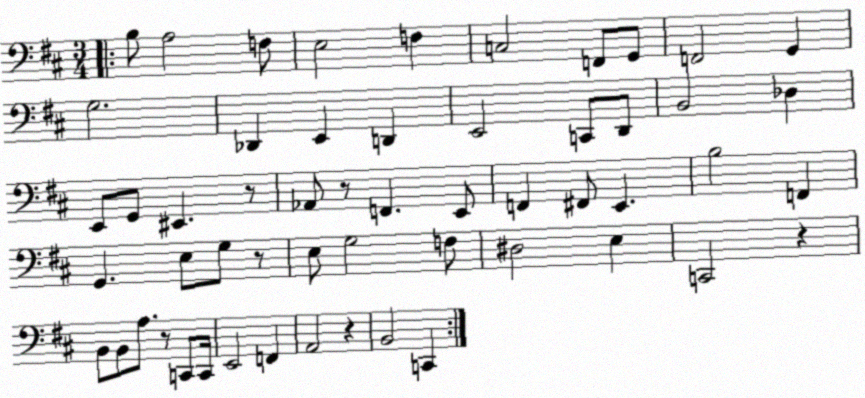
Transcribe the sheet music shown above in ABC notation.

X:1
T:
M:3/4
L:1/8
K:D clef=bass
|: B, A,4 =F, | E,4 =F,2 | =C,4 =F,, G,, | =F,,4 G,,2 |
G,6 | _D,,2 E,,2 =D,,2 | E,,4 =C,, D,, | B,,4 _D,2 |
E,, G,, ^E,,3 z | _A,, z =F,,3 E,, | =F,,2 ^F,, E,,3 | B,4 =F,,2 |
G,,3 E, G, z | E, G,4 =F, | ^D,4 E,2 | =C,,4 z2 |
B,, B,, A,3/2 z =C,, =C,,/2 | E,,4 =F,,2 | A,,4 z2 | B,,4 =C,,2 :|